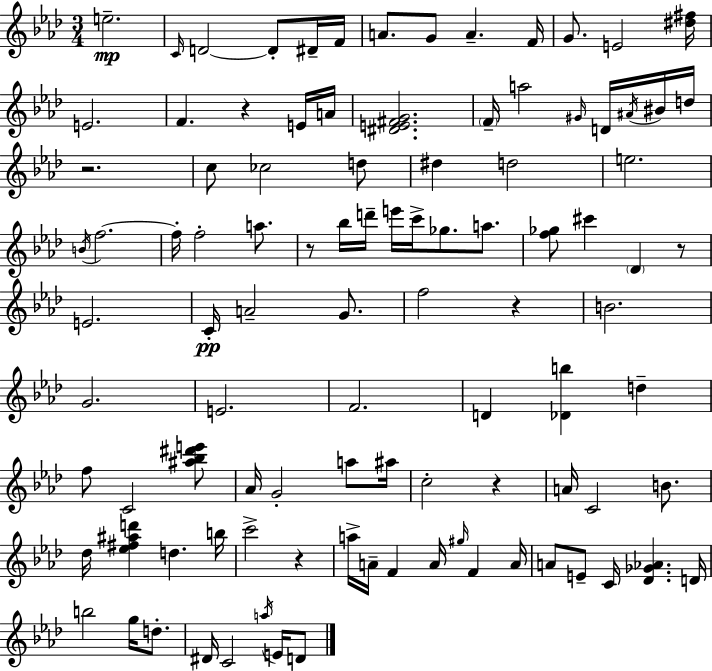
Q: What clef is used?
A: treble